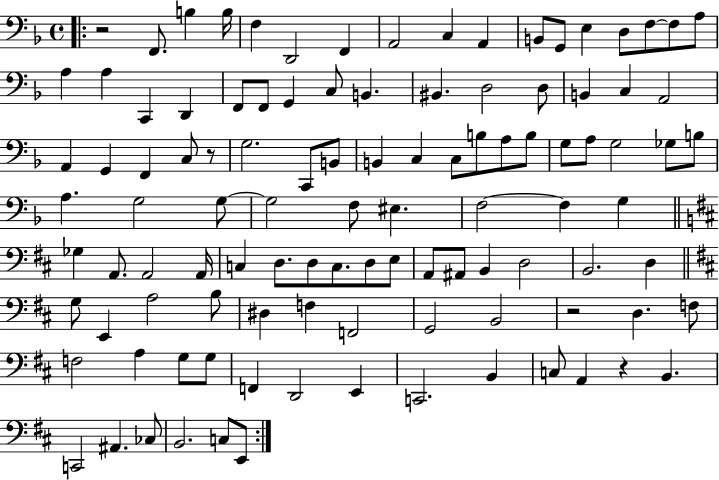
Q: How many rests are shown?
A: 4